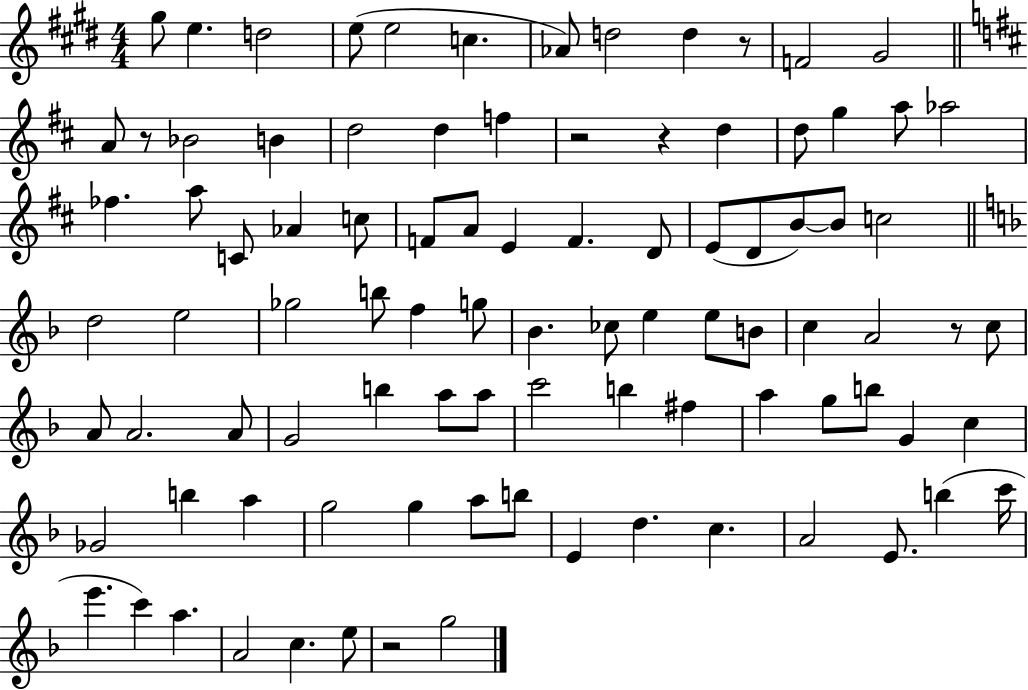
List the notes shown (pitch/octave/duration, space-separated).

G#5/e E5/q. D5/h E5/e E5/h C5/q. Ab4/e D5/h D5/q R/e F4/h G#4/h A4/e R/e Bb4/h B4/q D5/h D5/q F5/q R/h R/q D5/q D5/e G5/q A5/e Ab5/h Fb5/q. A5/e C4/e Ab4/q C5/e F4/e A4/e E4/q F4/q. D4/e E4/e D4/e B4/e B4/e C5/h D5/h E5/h Gb5/h B5/e F5/q G5/e Bb4/q. Cb5/e E5/q E5/e B4/e C5/q A4/h R/e C5/e A4/e A4/h. A4/e G4/h B5/q A5/e A5/e C6/h B5/q F#5/q A5/q G5/e B5/e G4/q C5/q Gb4/h B5/q A5/q G5/h G5/q A5/e B5/e E4/q D5/q. C5/q. A4/h E4/e. B5/q C6/s E6/q. C6/q A5/q. A4/h C5/q. E5/e R/h G5/h